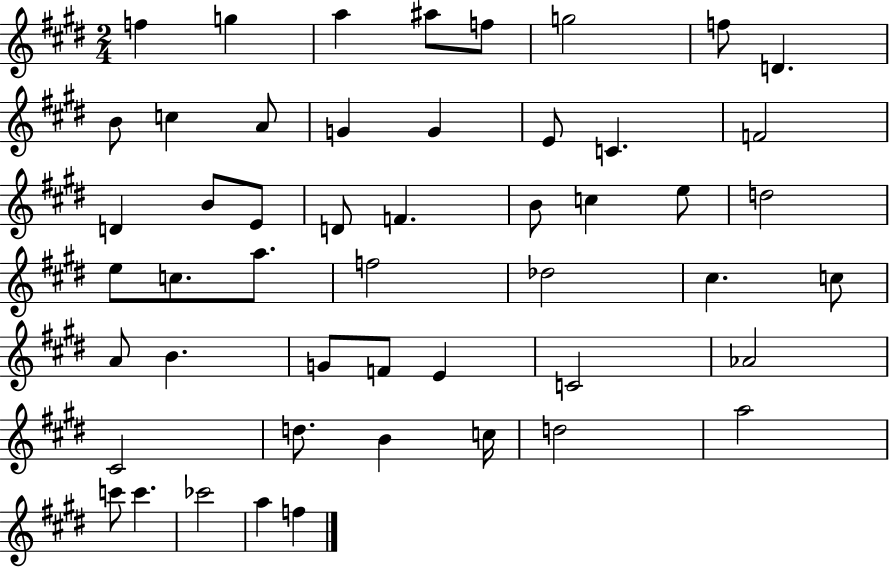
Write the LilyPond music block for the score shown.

{
  \clef treble
  \numericTimeSignature
  \time 2/4
  \key e \major
  f''4 g''4 | a''4 ais''8 f''8 | g''2 | f''8 d'4. | \break b'8 c''4 a'8 | g'4 g'4 | e'8 c'4. | f'2 | \break d'4 b'8 e'8 | d'8 f'4. | b'8 c''4 e''8 | d''2 | \break e''8 c''8. a''8. | f''2 | des''2 | cis''4. c''8 | \break a'8 b'4. | g'8 f'8 e'4 | c'2 | aes'2 | \break cis'2 | d''8. b'4 c''16 | d''2 | a''2 | \break c'''8 c'''4. | ces'''2 | a''4 f''4 | \bar "|."
}